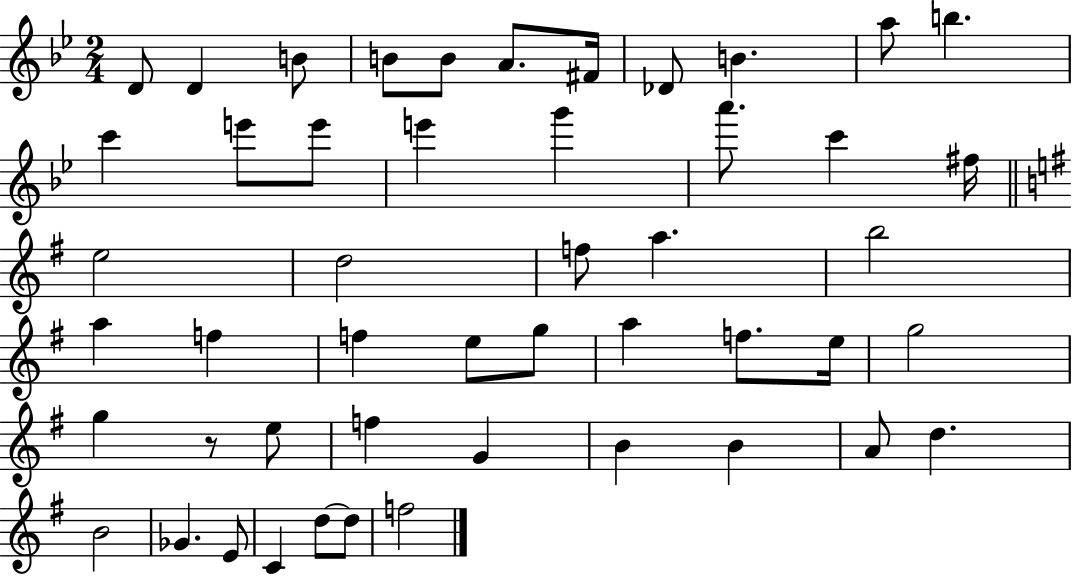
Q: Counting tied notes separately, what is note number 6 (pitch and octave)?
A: A4